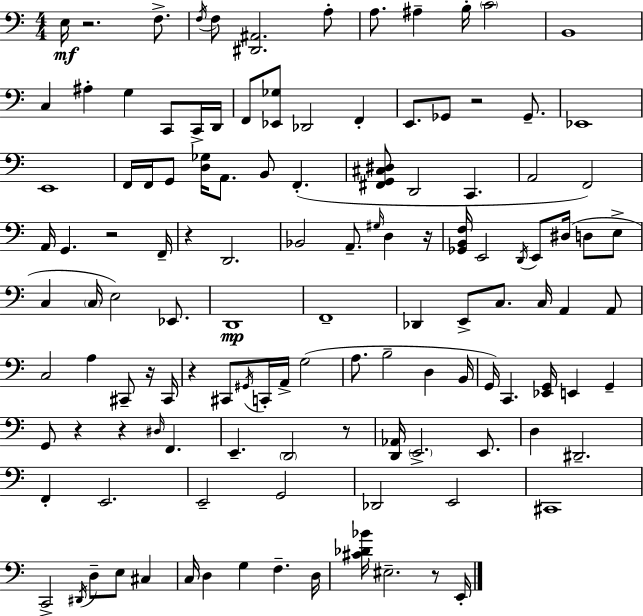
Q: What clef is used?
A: bass